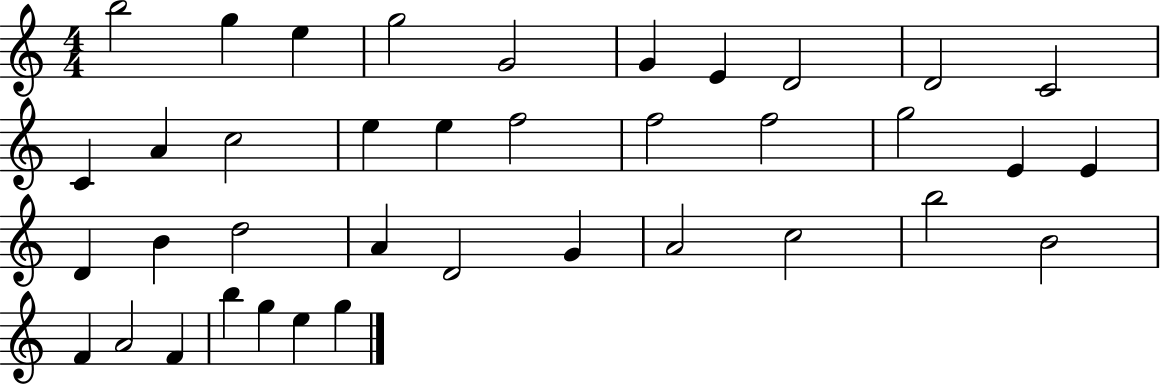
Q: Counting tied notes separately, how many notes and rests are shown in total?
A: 38